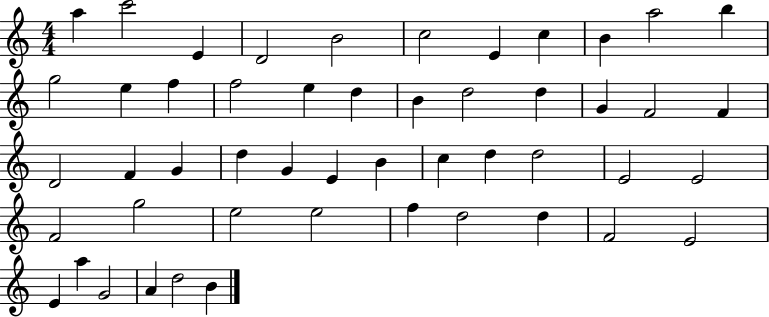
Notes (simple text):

A5/q C6/h E4/q D4/h B4/h C5/h E4/q C5/q B4/q A5/h B5/q G5/h E5/q F5/q F5/h E5/q D5/q B4/q D5/h D5/q G4/q F4/h F4/q D4/h F4/q G4/q D5/q G4/q E4/q B4/q C5/q D5/q D5/h E4/h E4/h F4/h G5/h E5/h E5/h F5/q D5/h D5/q F4/h E4/h E4/q A5/q G4/h A4/q D5/h B4/q